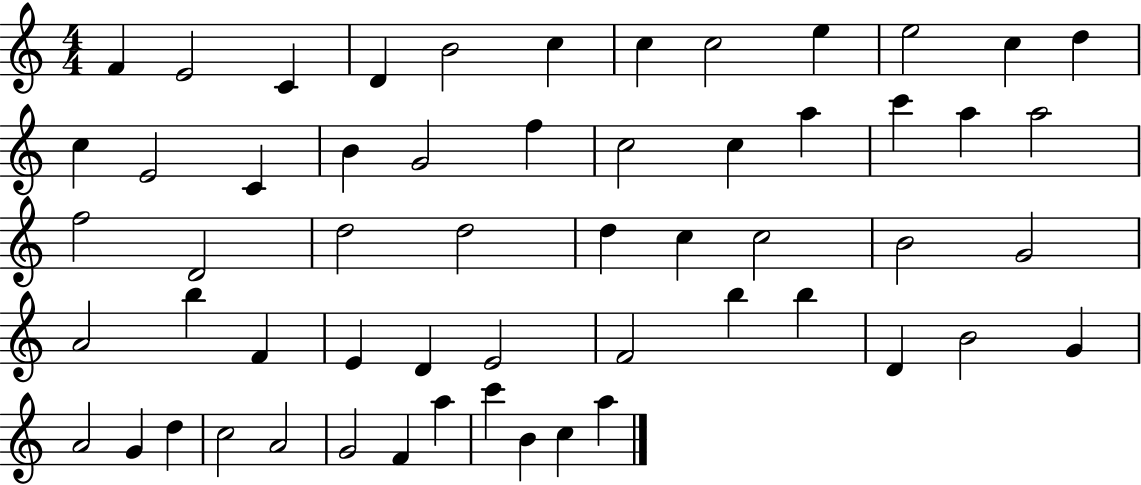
X:1
T:
M:4/4
L:1/8
K:C
F2 E4 C2 | D2 B4 c2 | c2 c4 e2 | e4 c2 d2 |
c2 E4 C2 | B2 G4 f2 | c4 c2 a2 | c'2 a2 a4 |
f4 D4 | d4 d4 | d2 c2 c4 | B4 G4 |
A4 b2 F2 | E2 D2 E4 | F4 b2 b2 | D2 B4 G2 |
A4 G2 d2 | c4 A4 | G4 F2 a2 | c'2 B2 c2 a2 |]